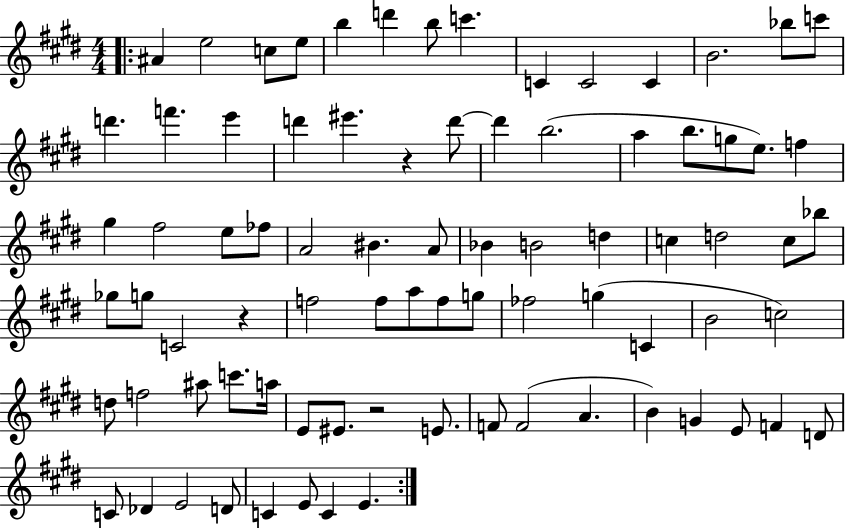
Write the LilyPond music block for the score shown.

{
  \clef treble
  \numericTimeSignature
  \time 4/4
  \key e \major
  \repeat volta 2 { \bar ".|:" ais'4 e''2 c''8 e''8 | b''4 d'''4 b''8 c'''4. | c'4 c'2 c'4 | b'2. bes''8 c'''8 | \break d'''4. f'''4. e'''4 | d'''4 eis'''4. r4 d'''8~ | d'''4 b''2.( | a''4 b''8. g''8 e''8.) f''4 | \break gis''4 fis''2 e''8 fes''8 | a'2 bis'4. a'8 | bes'4 b'2 d''4 | c''4 d''2 c''8 bes''8 | \break ges''8 g''8 c'2 r4 | f''2 f''8 a''8 f''8 g''8 | fes''2 g''4( c'4 | b'2 c''2) | \break d''8 f''2 ais''8 c'''8. a''16 | e'8 eis'8. r2 e'8. | f'8 f'2( a'4. | b'4) g'4 e'8 f'4 d'8 | \break c'8 des'4 e'2 d'8 | c'4 e'8 c'4 e'4. | }
}